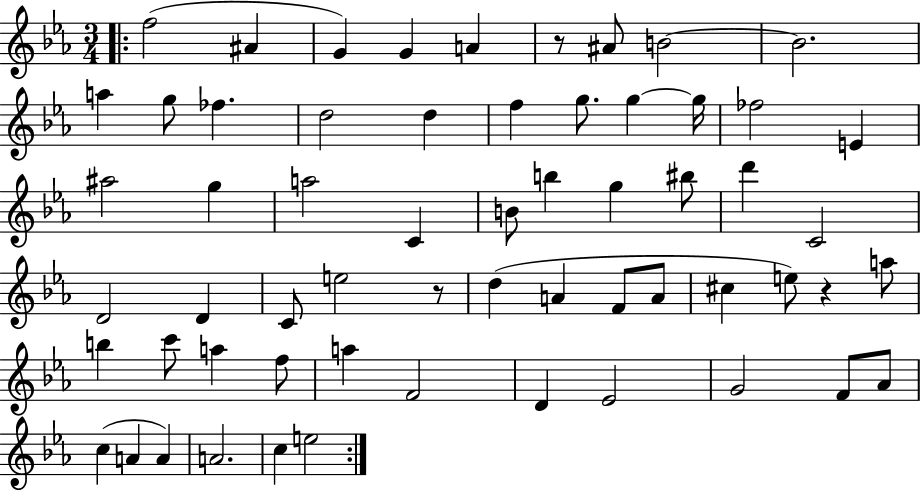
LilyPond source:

{
  \clef treble
  \numericTimeSignature
  \time 3/4
  \key ees \major
  \repeat volta 2 { \bar ".|:" f''2( ais'4 | g'4) g'4 a'4 | r8 ais'8 b'2~ | b'2. | \break a''4 g''8 fes''4. | d''2 d''4 | f''4 g''8. g''4~ g''16 | fes''2 e'4 | \break ais''2 g''4 | a''2 c'4 | b'8 b''4 g''4 bis''8 | d'''4 c'2 | \break d'2 d'4 | c'8 e''2 r8 | d''4( a'4 f'8 a'8 | cis''4 e''8) r4 a''8 | \break b''4 c'''8 a''4 f''8 | a''4 f'2 | d'4 ees'2 | g'2 f'8 aes'8 | \break c''4( a'4 a'4) | a'2. | c''4 e''2 | }
}